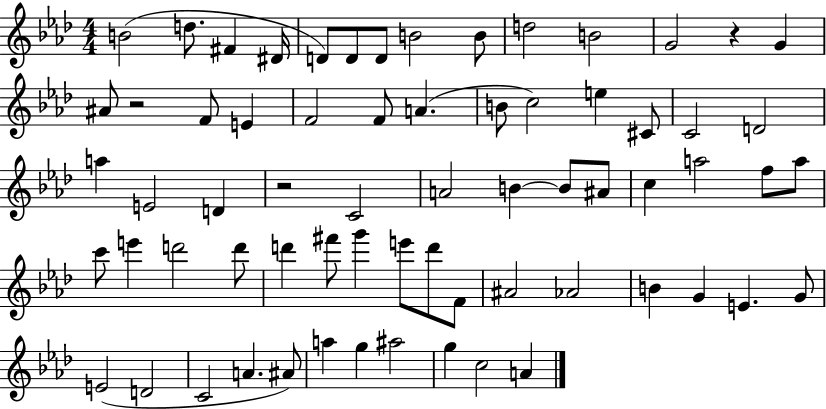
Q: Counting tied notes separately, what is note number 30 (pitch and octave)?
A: A4